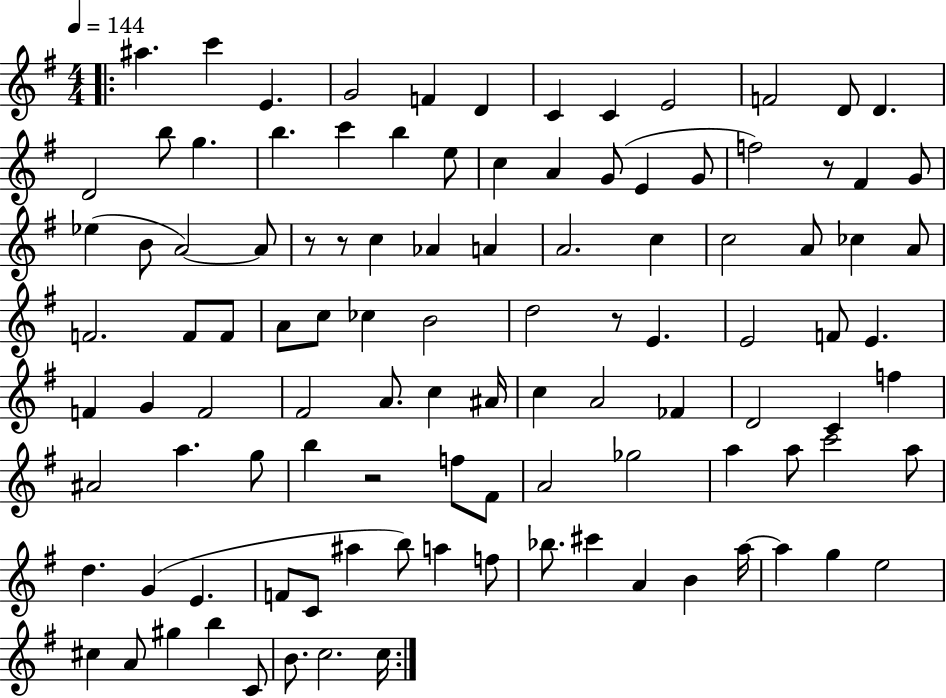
{
  \clef treble
  \numericTimeSignature
  \time 4/4
  \key g \major
  \tempo 4 = 144
  \repeat volta 2 { \bar ".|:" ais''4. c'''4 e'4. | g'2 f'4 d'4 | c'4 c'4 e'2 | f'2 d'8 d'4. | \break d'2 b''8 g''4. | b''4. c'''4 b''4 e''8 | c''4 a'4 g'8( e'4 g'8 | f''2) r8 fis'4 g'8 | \break ees''4( b'8 a'2~) a'8 | r8 r8 c''4 aes'4 a'4 | a'2. c''4 | c''2 a'8 ces''4 a'8 | \break f'2. f'8 f'8 | a'8 c''8 ces''4 b'2 | d''2 r8 e'4. | e'2 f'8 e'4. | \break f'4 g'4 f'2 | fis'2 a'8. c''4 ais'16 | c''4 a'2 fes'4 | d'2 c'4 f''4 | \break ais'2 a''4. g''8 | b''4 r2 f''8 fis'8 | a'2 ges''2 | a''4 a''8 c'''2 a''8 | \break d''4. g'4( e'4. | f'8 c'8 ais''4 b''8) a''4 f''8 | bes''8. cis'''4 a'4 b'4 a''16~ | a''4 g''4 e''2 | \break cis''4 a'8 gis''4 b''4 c'8 | b'8. c''2. c''16 | }
}